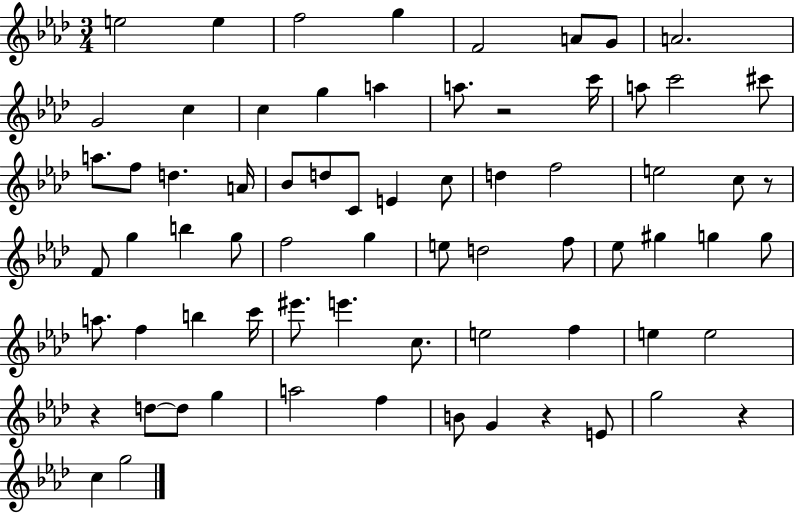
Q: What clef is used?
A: treble